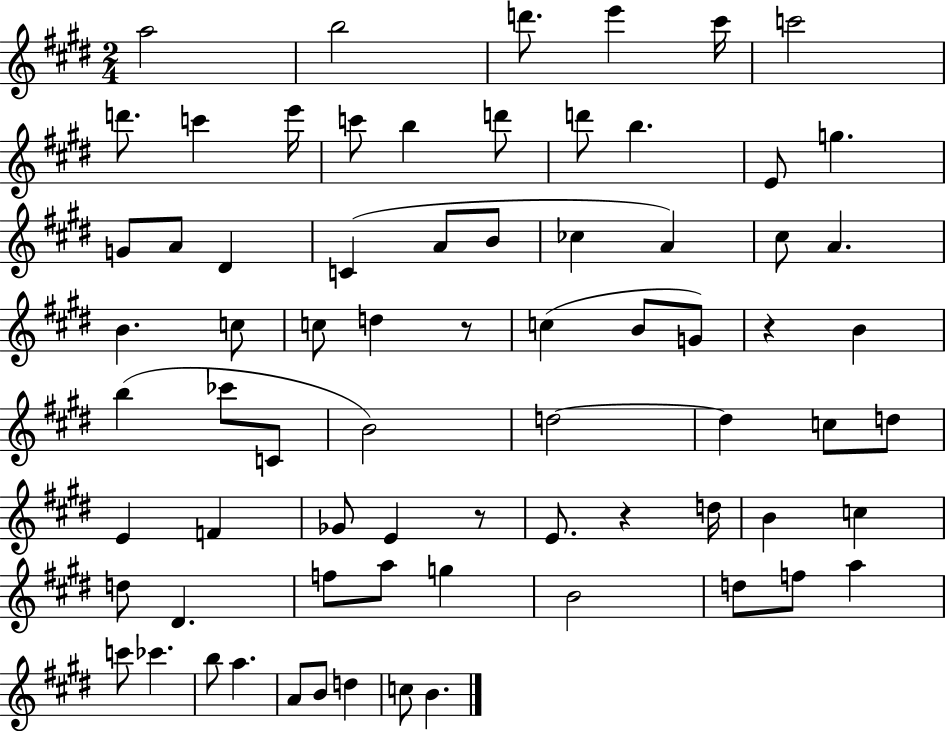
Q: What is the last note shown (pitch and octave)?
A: B4